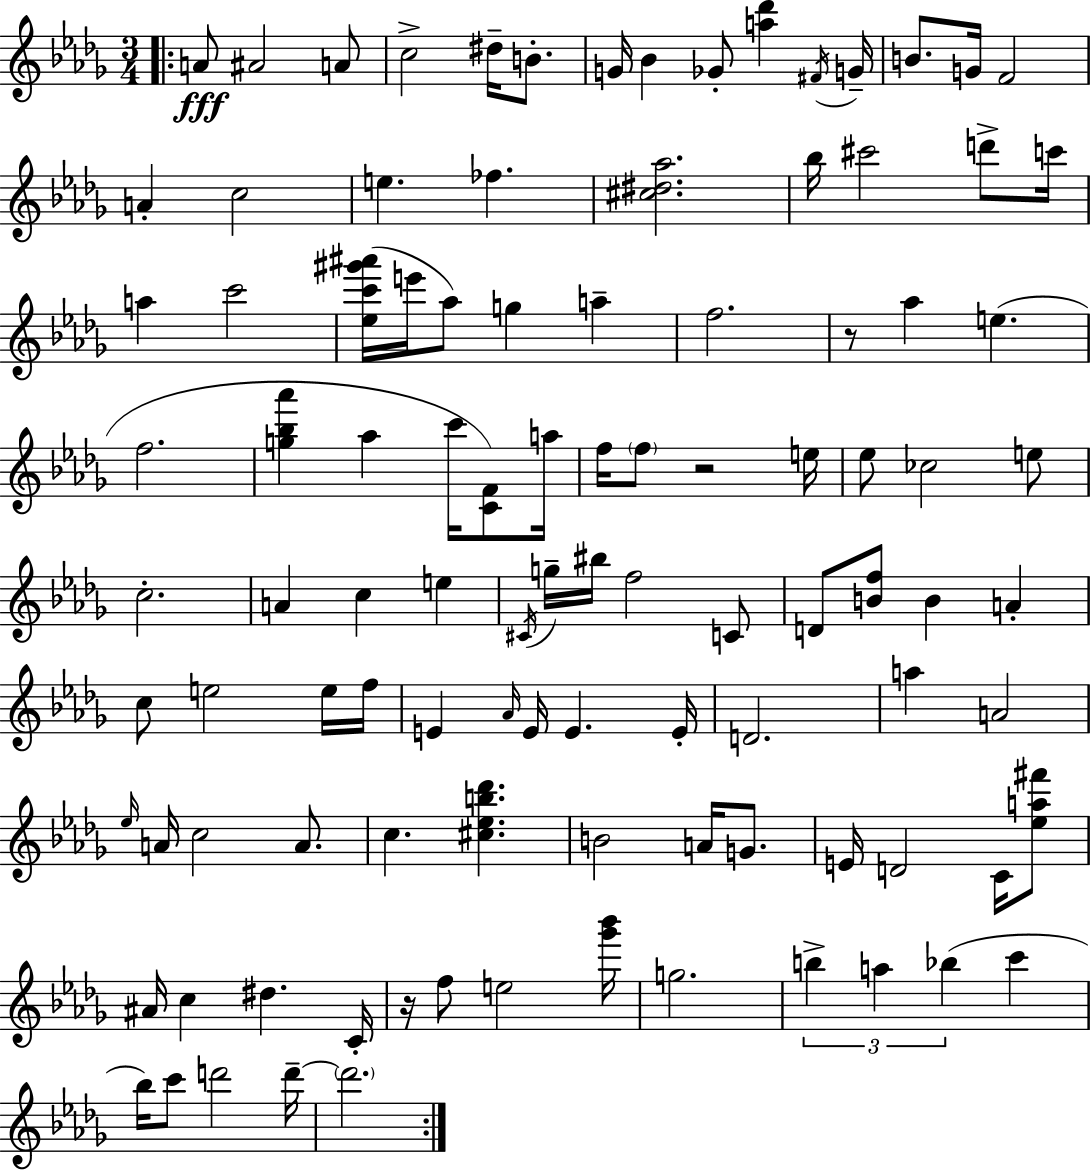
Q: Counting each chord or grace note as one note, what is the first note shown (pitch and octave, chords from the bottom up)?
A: A4